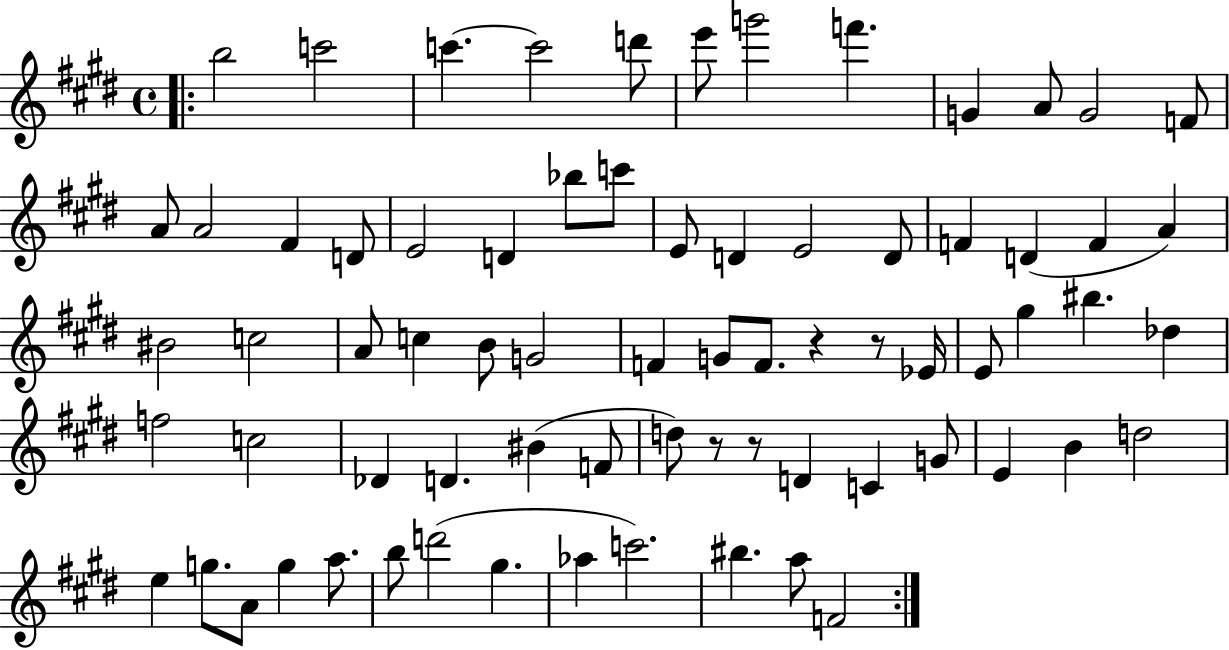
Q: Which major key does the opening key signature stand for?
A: E major